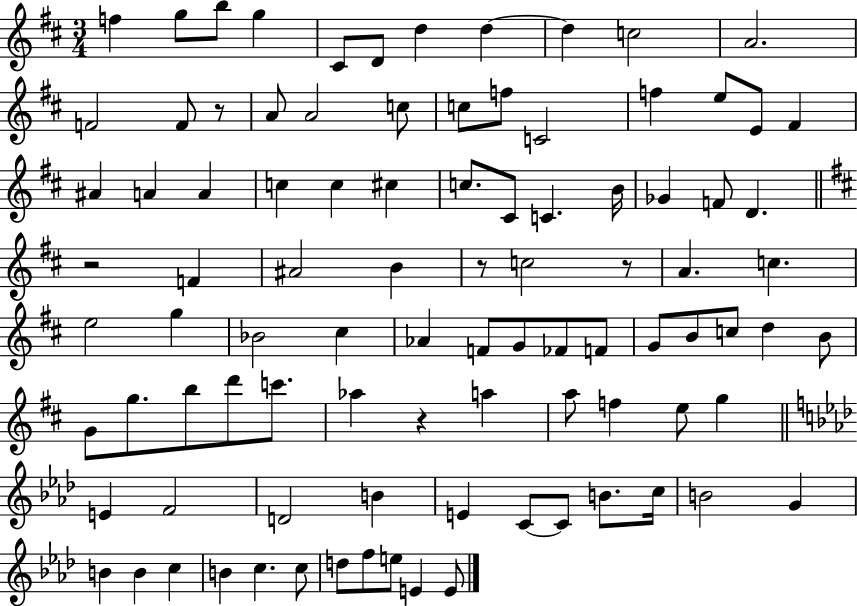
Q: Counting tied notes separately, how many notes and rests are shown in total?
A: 94